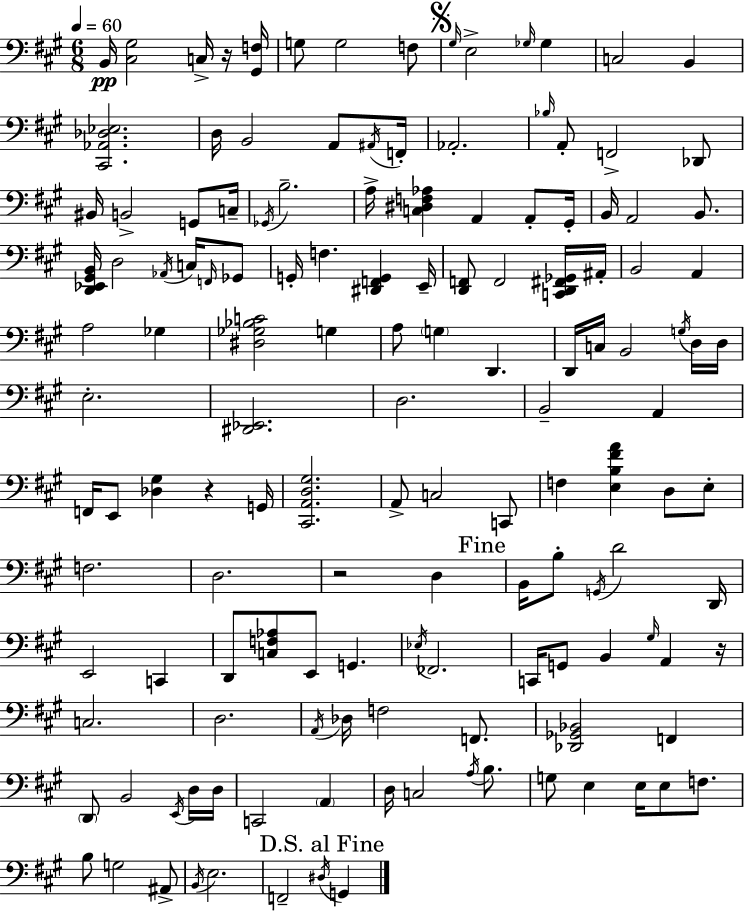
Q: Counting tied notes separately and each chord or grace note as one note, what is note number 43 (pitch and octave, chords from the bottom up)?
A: F2